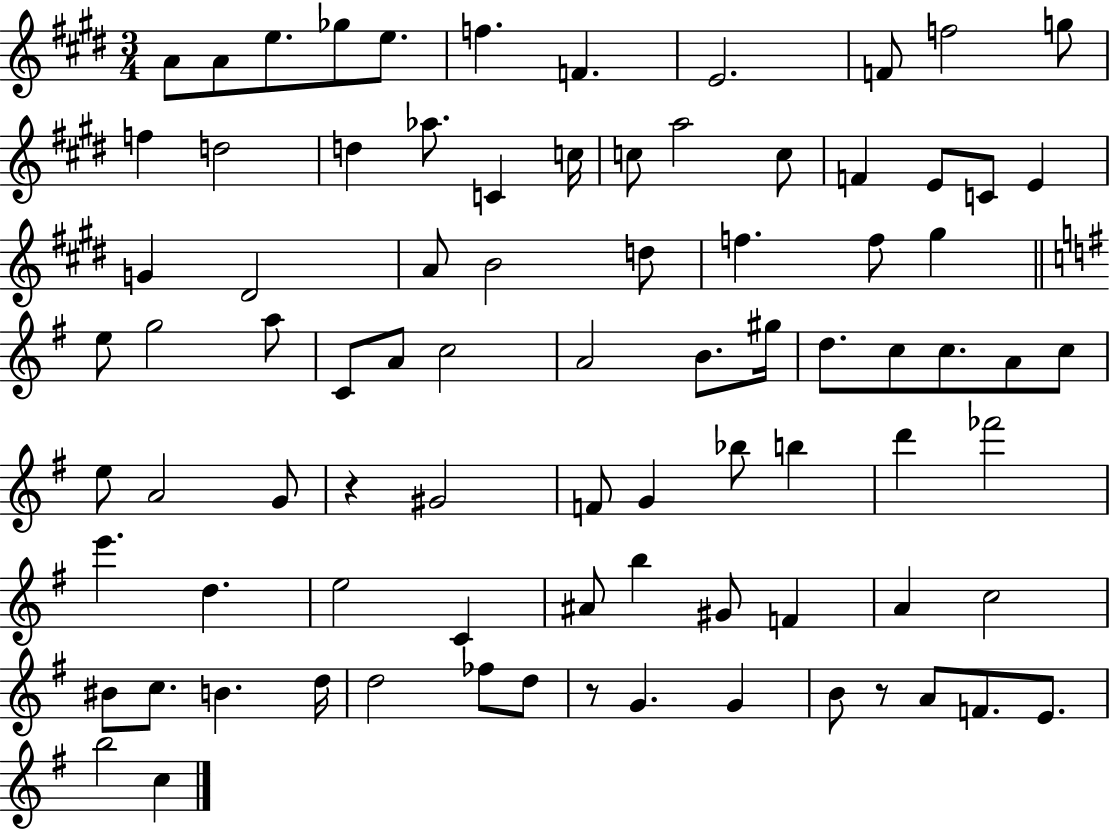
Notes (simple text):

A4/e A4/e E5/e. Gb5/e E5/e. F5/q. F4/q. E4/h. F4/e F5/h G5/e F5/q D5/h D5/q Ab5/e. C4/q C5/s C5/e A5/h C5/e F4/q E4/e C4/e E4/q G4/q D#4/h A4/e B4/h D5/e F5/q. F5/e G#5/q E5/e G5/h A5/e C4/e A4/e C5/h A4/h B4/e. G#5/s D5/e. C5/e C5/e. A4/e C5/e E5/e A4/h G4/e R/q G#4/h F4/e G4/q Bb5/e B5/q D6/q Fb6/h E6/q. D5/q. E5/h C4/q A#4/e B5/q G#4/e F4/q A4/q C5/h B#4/e C5/e. B4/q. D5/s D5/h Fb5/e D5/e R/e G4/q. G4/q B4/e R/e A4/e F4/e. E4/e. B5/h C5/q